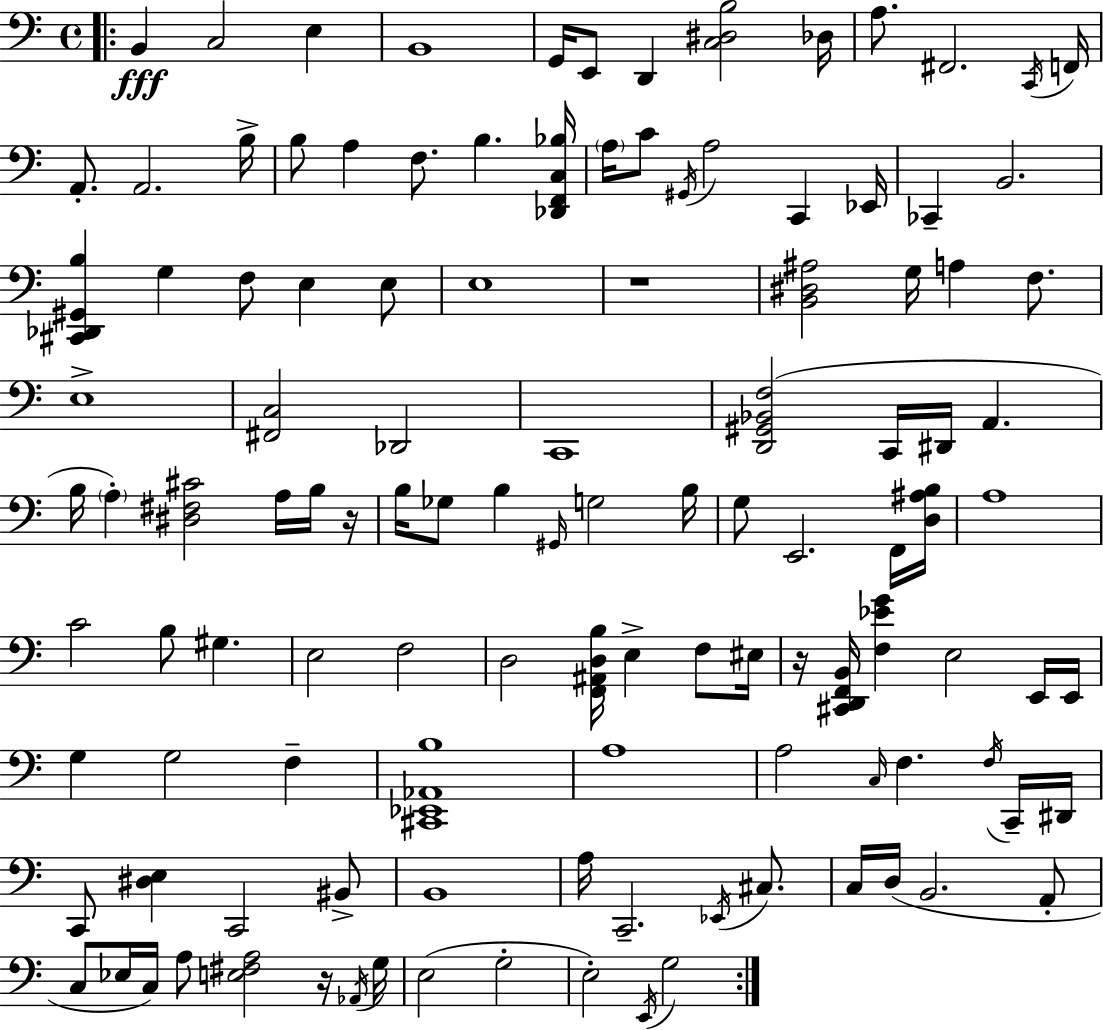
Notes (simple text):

B2/q C3/h E3/q B2/w G2/s E2/e D2/q [C3,D#3,B3]/h Db3/s A3/e. F#2/h. {C2/s} F2/s A2/e. A2/h. B3/s B3/e A3/q F3/e. B3/q. [Db2,F2,C3,Bb3]/s A3/s C4/e {G#2/s} A3/h C2/q Eb2/s Cb2/q B2/h. [C#2,Db2,G#2,B3]/q G3/q F3/e E3/q E3/e E3/w R/w [B2,D#3,A#3]/h G3/s A3/q F3/e. E3/w [F#2,C3]/h Db2/h C2/w [D2,G#2,Bb2,F3]/h C2/s D#2/s A2/q. B3/s A3/q [D#3,F#3,C#4]/h A3/s B3/s R/s B3/s Gb3/e B3/q {G#2/s} G3/h B3/s G3/e E2/h. F2/s [D3,A#3,B3]/s A3/w C4/h B3/e G#3/q. E3/h F3/h D3/h [F2,A#2,D3,B3]/s E3/q F3/e E#3/s R/s [C#2,D2,F2,B2]/s [F3,Eb4,G4]/q E3/h E2/s E2/s G3/q G3/h F3/q [C#2,Eb2,Ab2,B3]/w A3/w A3/h {C3/s} F3/q. {F3/s} C2/s D#2/s C2/e [D#3,E3]/q C2/h B#2/e B2/w A3/s C2/h. {Eb2/s} C#3/e. C3/s D3/s B2/h. A2/e C3/e Eb3/s C3/s A3/e [E3,F#3,A3]/h R/s {Ab2/s} G3/s E3/h G3/h E3/h {E2/s} G3/h